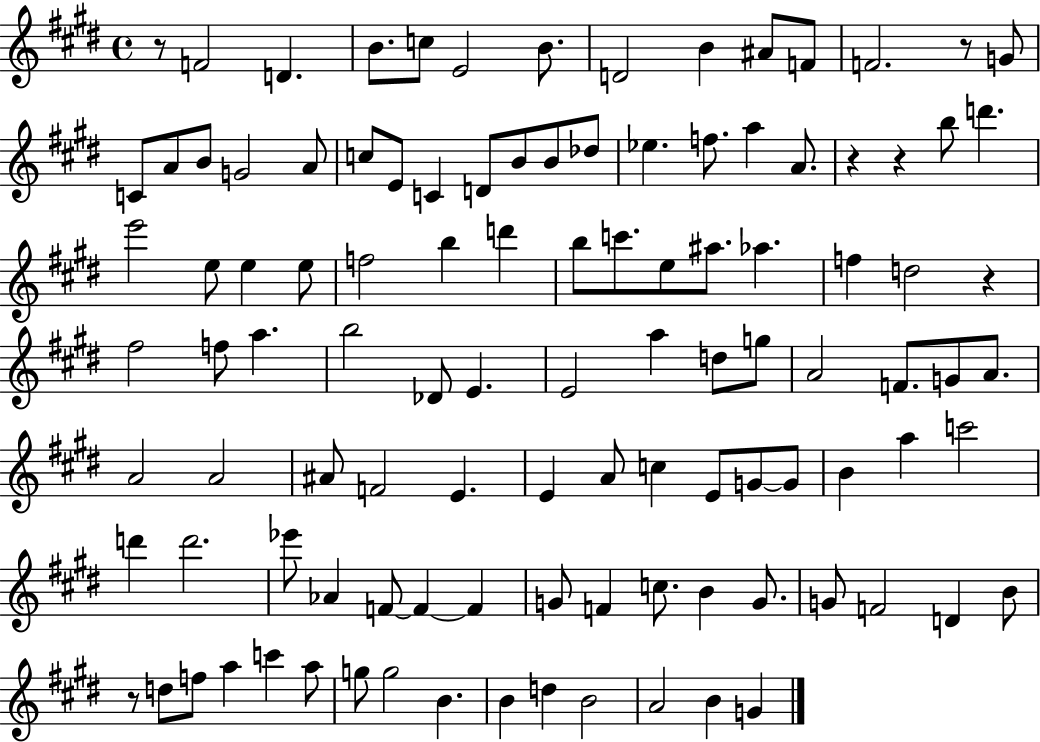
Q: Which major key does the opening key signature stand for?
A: E major